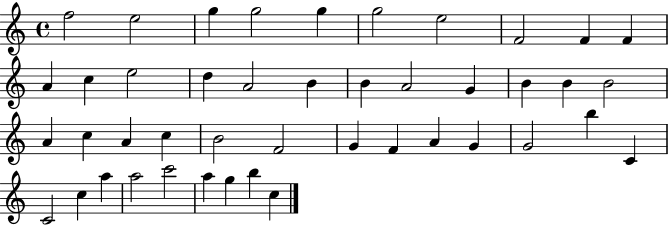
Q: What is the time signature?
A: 4/4